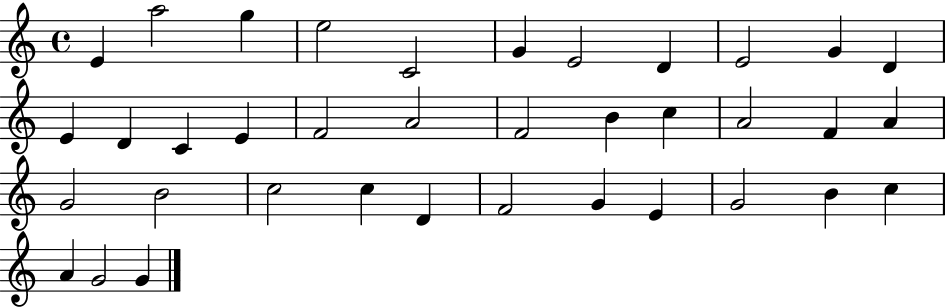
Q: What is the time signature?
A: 4/4